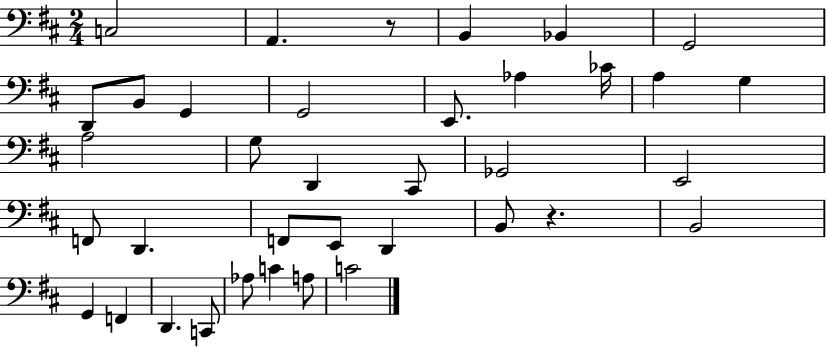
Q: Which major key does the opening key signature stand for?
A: D major